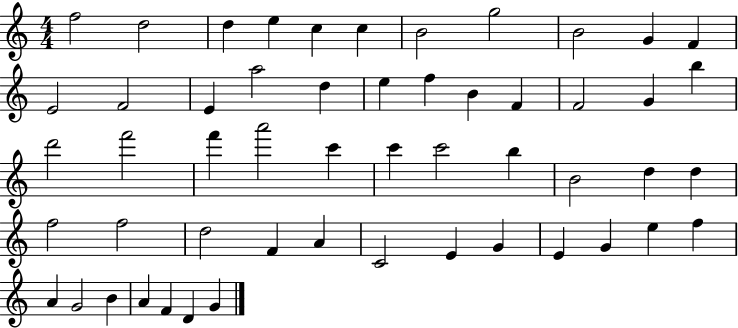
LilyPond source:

{
  \clef treble
  \numericTimeSignature
  \time 4/4
  \key c \major
  f''2 d''2 | d''4 e''4 c''4 c''4 | b'2 g''2 | b'2 g'4 f'4 | \break e'2 f'2 | e'4 a''2 d''4 | e''4 f''4 b'4 f'4 | f'2 g'4 b''4 | \break d'''2 f'''2 | f'''4 a'''2 c'''4 | c'''4 c'''2 b''4 | b'2 d''4 d''4 | \break f''2 f''2 | d''2 f'4 a'4 | c'2 e'4 g'4 | e'4 g'4 e''4 f''4 | \break a'4 g'2 b'4 | a'4 f'4 d'4 g'4 | \bar "|."
}